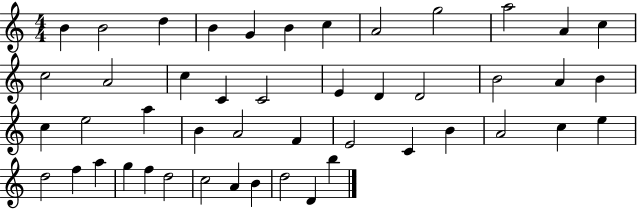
X:1
T:
M:4/4
L:1/8
K:C
B2 B4 d2 | B2 G2 B2 c2 | A4 g4 | a4 A2 c2 |
c4 A4 | c2 C2 C4 | E2 D2 D4 | B4 A2 B2 |
c2 e4 a2 | B2 A4 F2 | E4 C2 B2 | A4 c2 e2 |
d4 f2 a2 | g2 f2 d4 | c4 A2 B2 | d4 D2 b2 |]